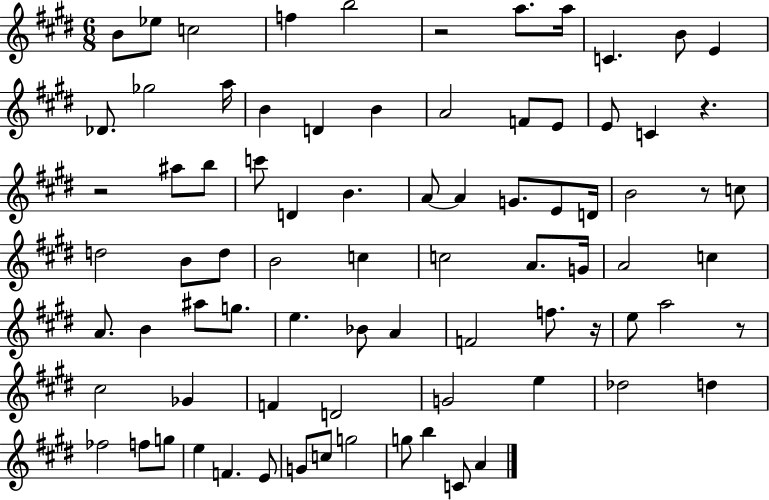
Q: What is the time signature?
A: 6/8